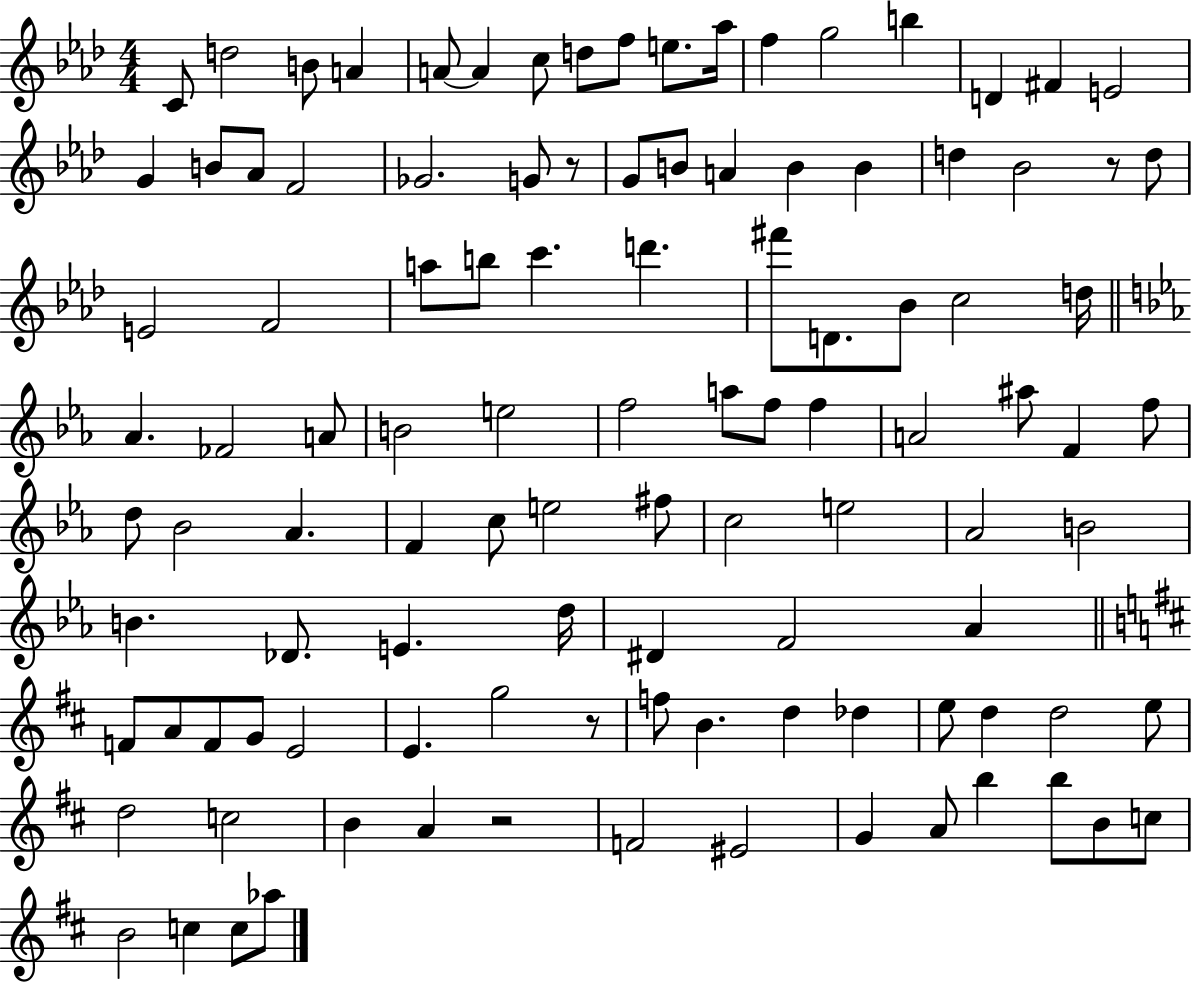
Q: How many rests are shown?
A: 4